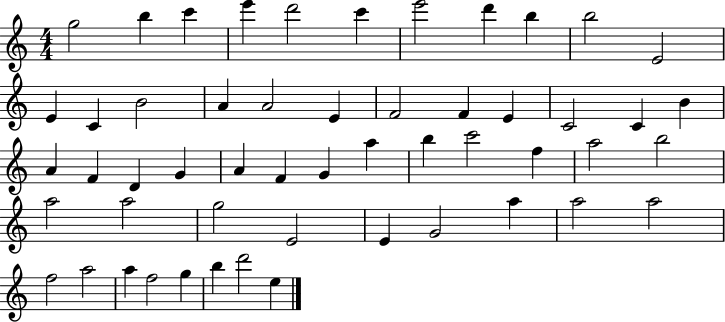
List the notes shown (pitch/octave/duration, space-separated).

G5/h B5/q C6/q E6/q D6/h C6/q E6/h D6/q B5/q B5/h E4/h E4/q C4/q B4/h A4/q A4/h E4/q F4/h F4/q E4/q C4/h C4/q B4/q A4/q F4/q D4/q G4/q A4/q F4/q G4/q A5/q B5/q C6/h F5/q A5/h B5/h A5/h A5/h G5/h E4/h E4/q G4/h A5/q A5/h A5/h F5/h A5/h A5/q F5/h G5/q B5/q D6/h E5/q